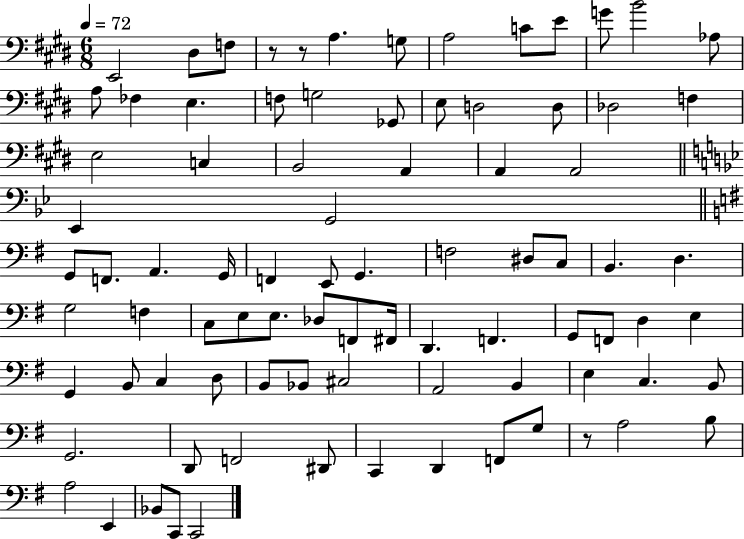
{
  \clef bass
  \numericTimeSignature
  \time 6/8
  \key e \major
  \tempo 4 = 72
  e,2 dis8 f8 | r8 r8 a4. g8 | a2 c'8 e'8 | g'8 b'2 aes8 | \break a8 fes4 e4. | f8 g2 ges,8 | e8 d2 d8 | des2 f4 | \break e2 c4 | b,2 a,4 | a,4 a,2 | \bar "||" \break \key g \minor ees,4 g,2 | \bar "||" \break \key e \minor g,8 f,8. a,4. g,16 | f,4 e,8 g,4. | f2 dis8 c8 | b,4. d4. | \break g2 f4 | c8 e8 e8. des8 f,8 fis,16 | d,4. f,4. | g,8 f,8 d4 e4 | \break g,4 b,8 c4 d8 | b,8 bes,8 cis2 | a,2 b,4 | e4 c4. b,8 | \break g,2. | d,8 f,2 dis,8 | c,4 d,4 f,8 g8 | r8 a2 b8 | \break a2 e,4 | bes,8 c,8 c,2 | \bar "|."
}